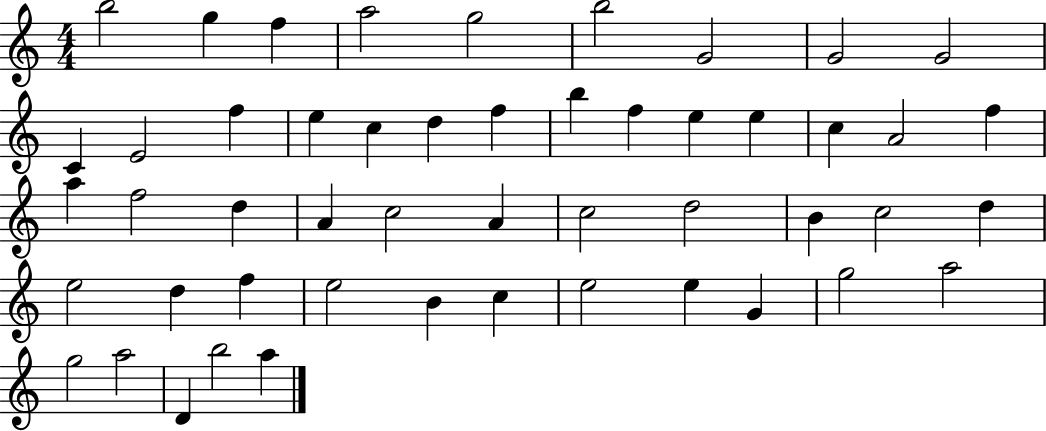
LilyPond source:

{
  \clef treble
  \numericTimeSignature
  \time 4/4
  \key c \major
  b''2 g''4 f''4 | a''2 g''2 | b''2 g'2 | g'2 g'2 | \break c'4 e'2 f''4 | e''4 c''4 d''4 f''4 | b''4 f''4 e''4 e''4 | c''4 a'2 f''4 | \break a''4 f''2 d''4 | a'4 c''2 a'4 | c''2 d''2 | b'4 c''2 d''4 | \break e''2 d''4 f''4 | e''2 b'4 c''4 | e''2 e''4 g'4 | g''2 a''2 | \break g''2 a''2 | d'4 b''2 a''4 | \bar "|."
}